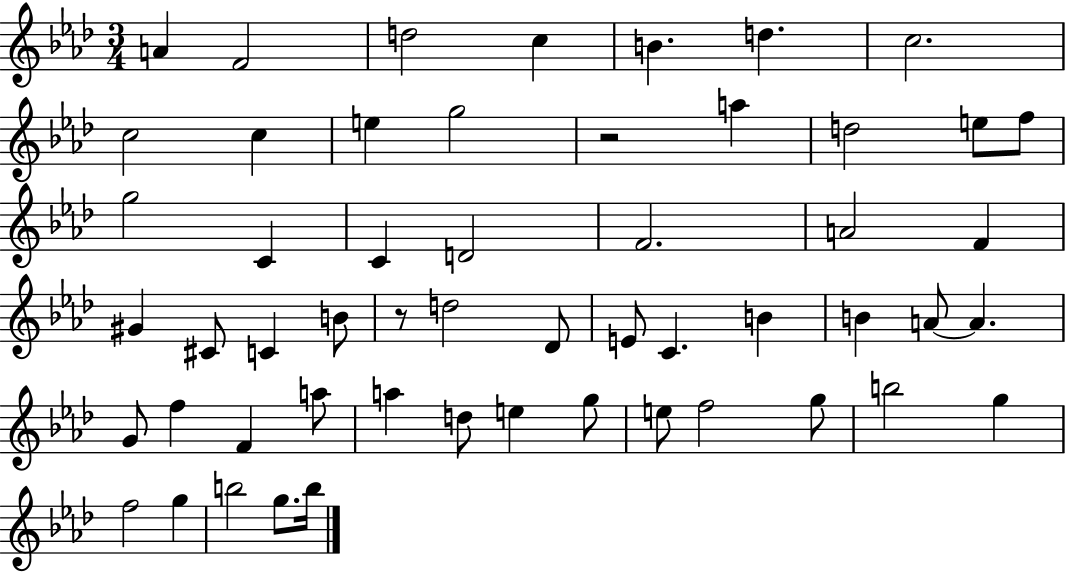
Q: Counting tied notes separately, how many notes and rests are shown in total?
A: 54